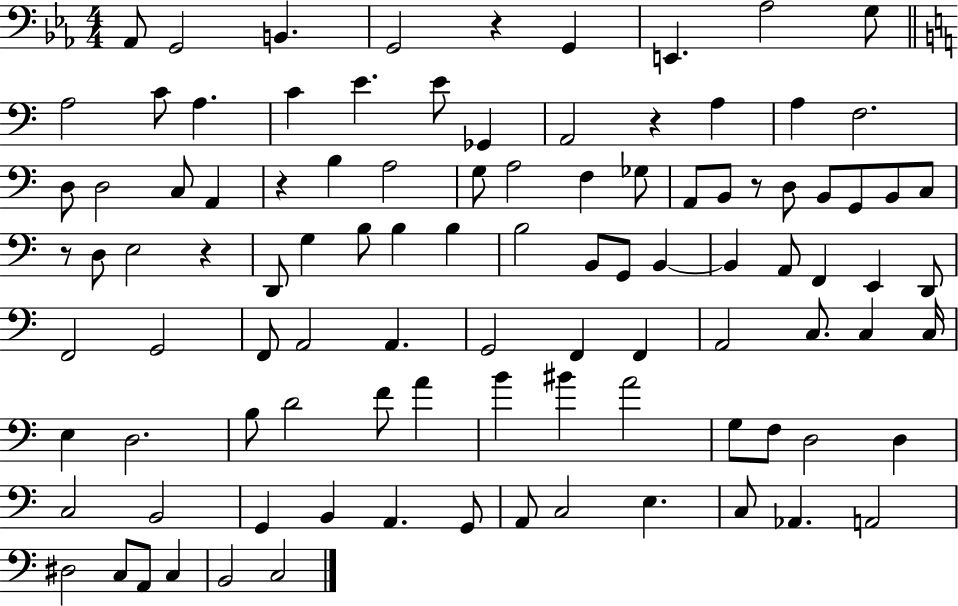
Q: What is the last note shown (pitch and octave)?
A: C3